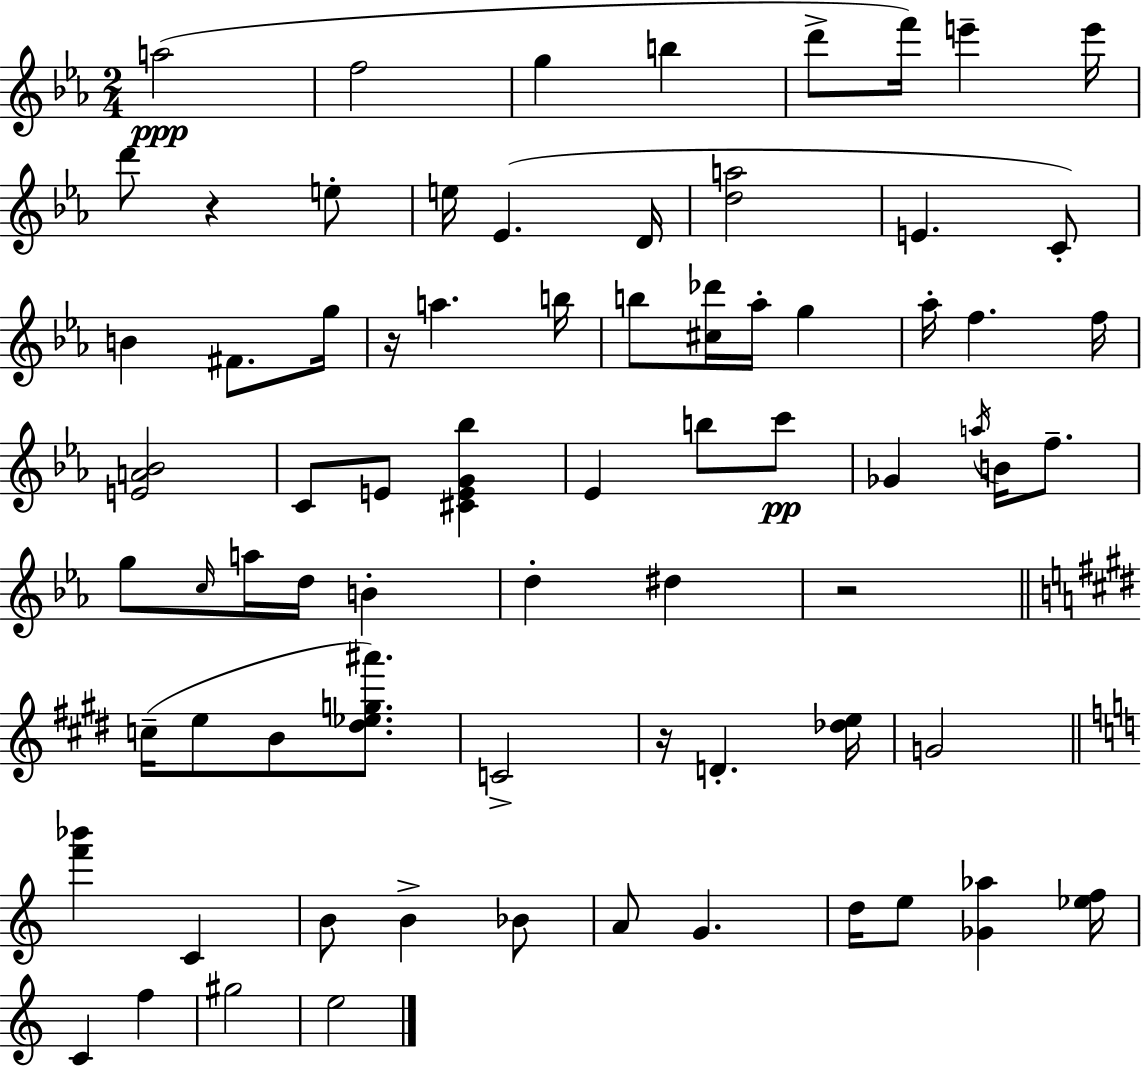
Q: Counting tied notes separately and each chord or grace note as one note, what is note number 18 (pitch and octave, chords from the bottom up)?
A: F#4